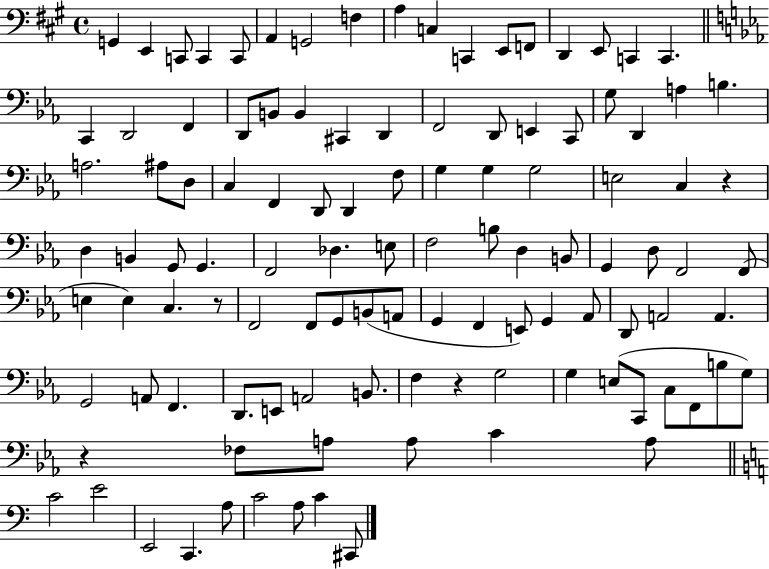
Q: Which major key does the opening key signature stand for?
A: A major